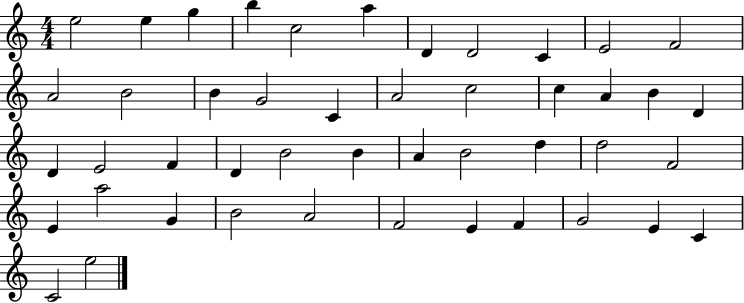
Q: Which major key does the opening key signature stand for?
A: C major